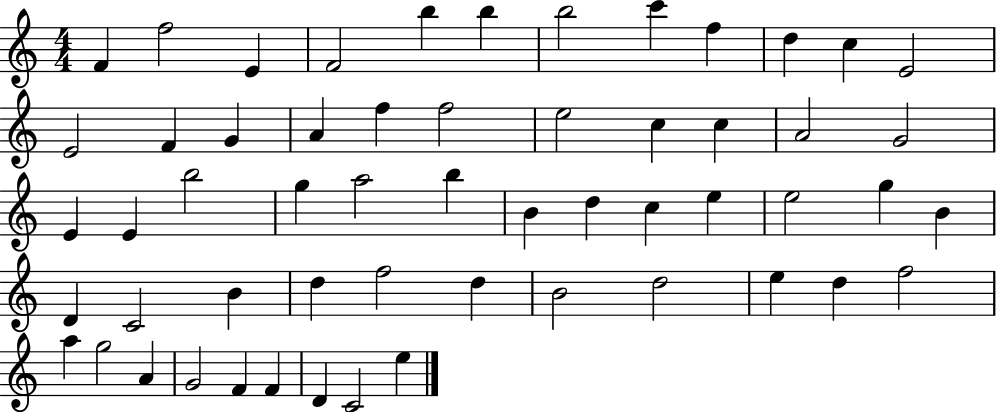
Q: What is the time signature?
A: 4/4